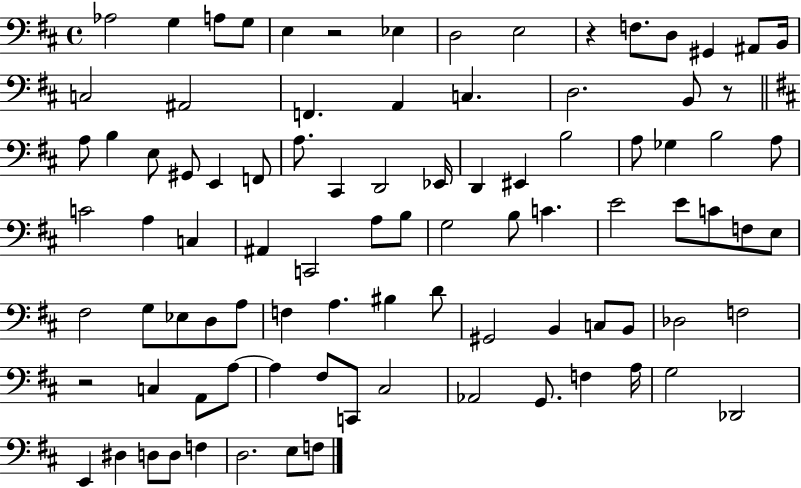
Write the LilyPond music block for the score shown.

{
  \clef bass
  \time 4/4
  \defaultTimeSignature
  \key d \major
  aes2 g4 a8 g8 | e4 r2 ees4 | d2 e2 | r4 f8. d8 gis,4 ais,8 b,16 | \break c2 ais,2 | f,4. a,4 c4. | d2. b,8 r8 | \bar "||" \break \key d \major a8 b4 e8 gis,8 e,4 f,8 | a8. cis,4 d,2 ees,16 | d,4 eis,4 b2 | a8 ges4 b2 a8 | \break c'2 a4 c4 | ais,4 c,2 a8 b8 | g2 b8 c'4. | e'2 e'8 c'8 f8 e8 | \break fis2 g8 ees8 d8 a8 | f4 a4. bis4 d'8 | gis,2 b,4 c8 b,8 | des2 f2 | \break r2 c4 a,8 a8~ | a4 fis8 c,8 cis2 | aes,2 g,8. f4 a16 | g2 des,2 | \break e,4 dis4 d8 d8 f4 | d2. e8 f8 | \bar "|."
}